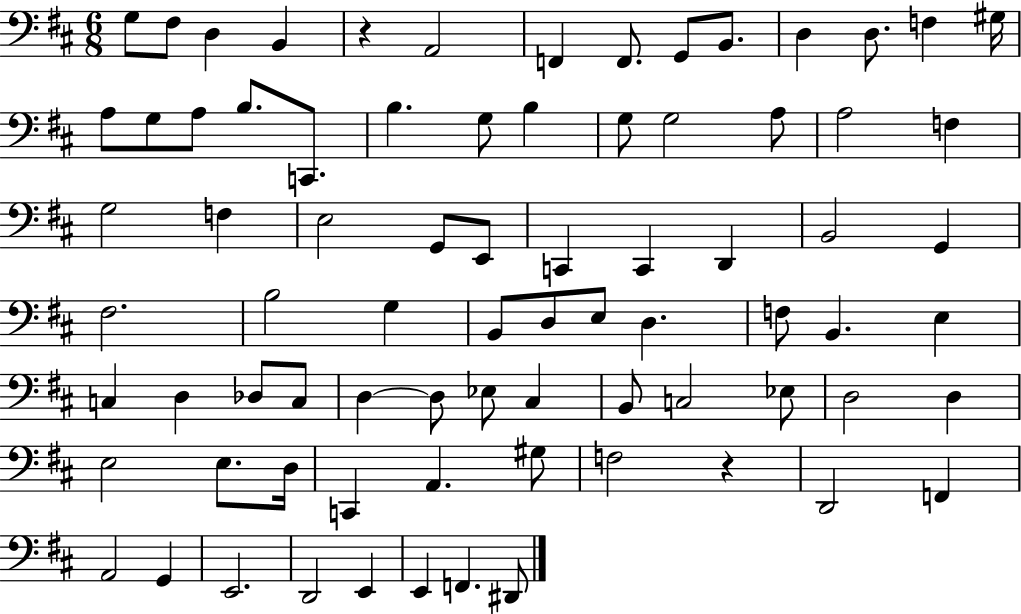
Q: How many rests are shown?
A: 2